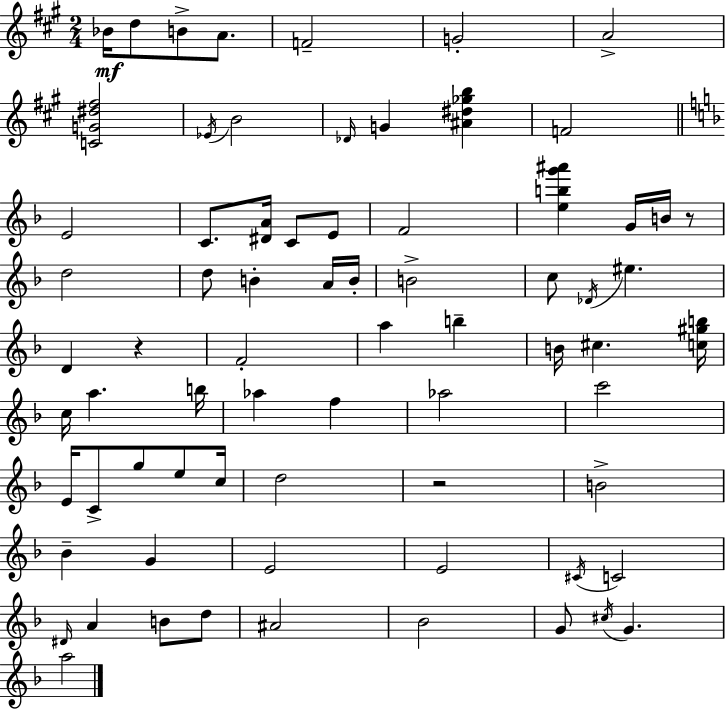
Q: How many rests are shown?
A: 3